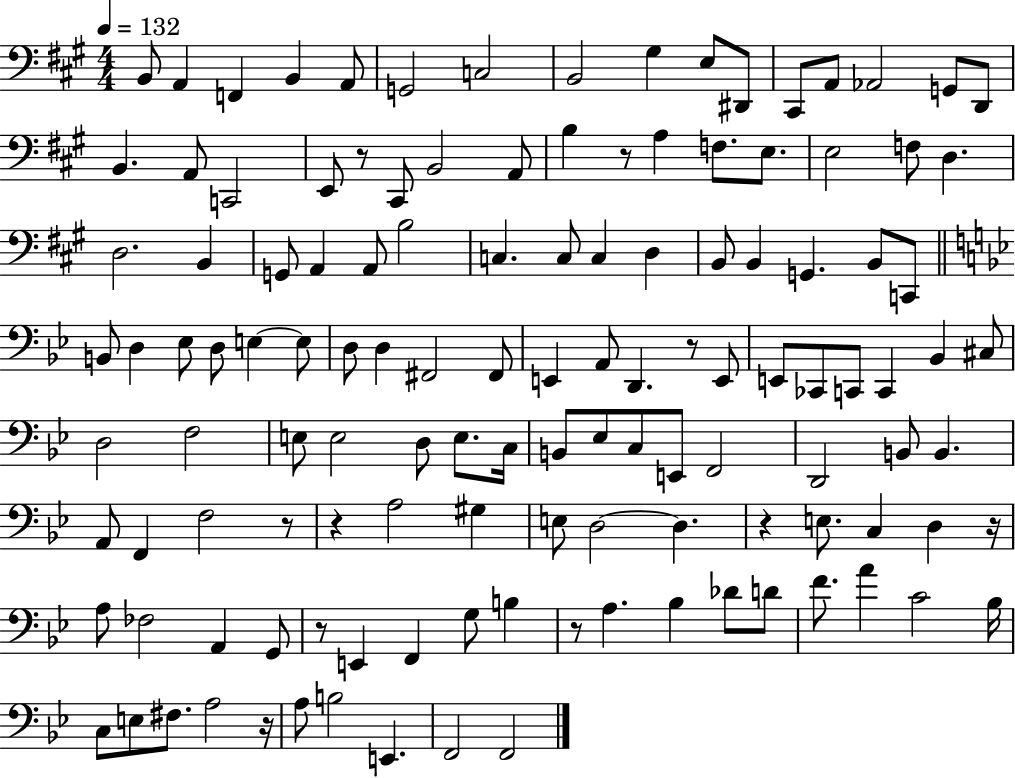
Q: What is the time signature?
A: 4/4